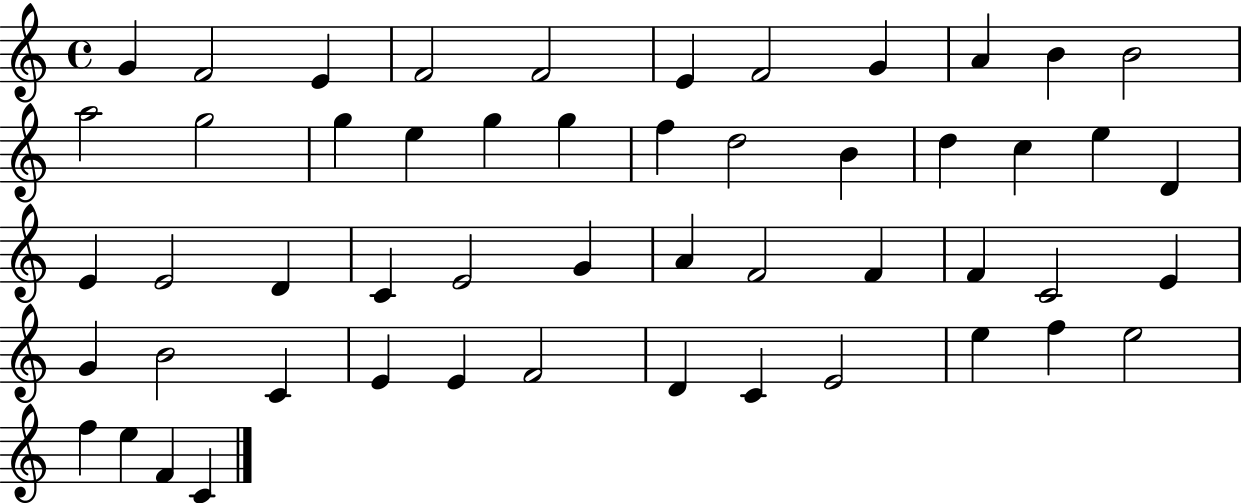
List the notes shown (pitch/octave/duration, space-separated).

G4/q F4/h E4/q F4/h F4/h E4/q F4/h G4/q A4/q B4/q B4/h A5/h G5/h G5/q E5/q G5/q G5/q F5/q D5/h B4/q D5/q C5/q E5/q D4/q E4/q E4/h D4/q C4/q E4/h G4/q A4/q F4/h F4/q F4/q C4/h E4/q G4/q B4/h C4/q E4/q E4/q F4/h D4/q C4/q E4/h E5/q F5/q E5/h F5/q E5/q F4/q C4/q